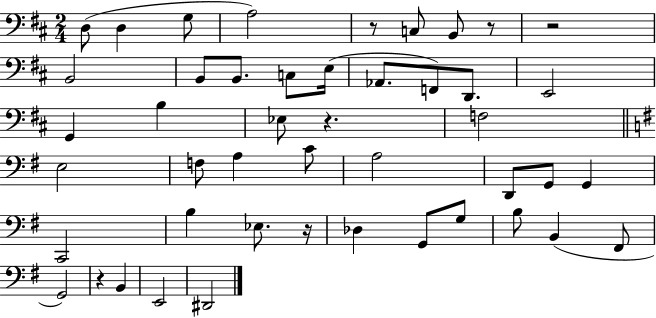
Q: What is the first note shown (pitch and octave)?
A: D3